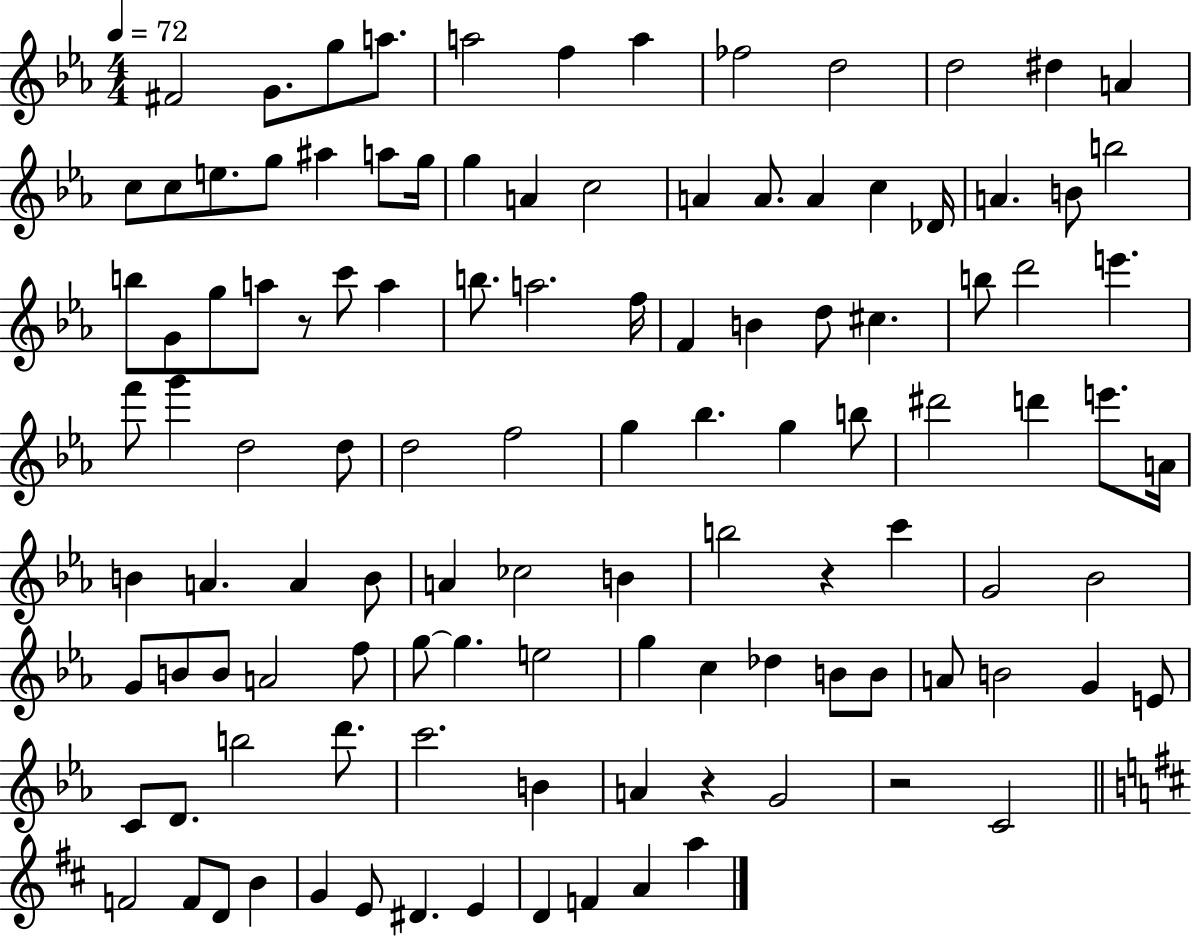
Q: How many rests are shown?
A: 4